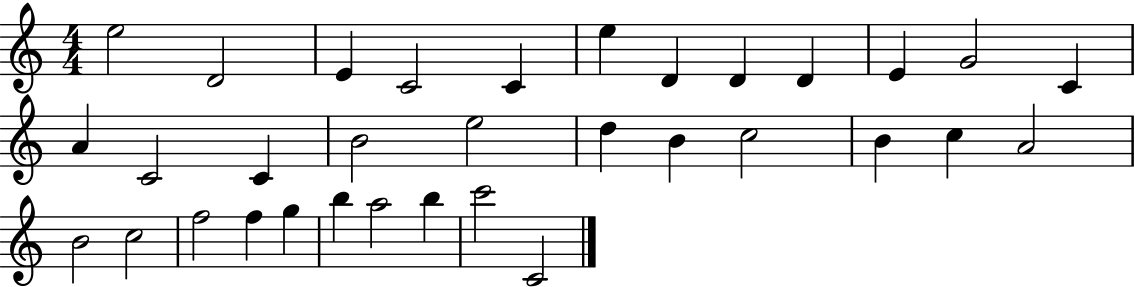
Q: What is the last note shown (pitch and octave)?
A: C4